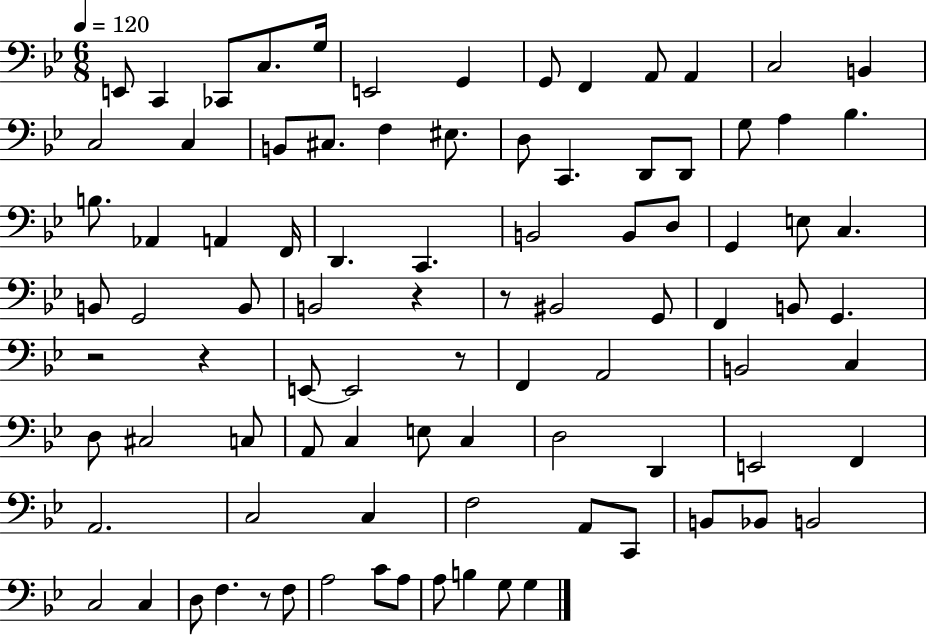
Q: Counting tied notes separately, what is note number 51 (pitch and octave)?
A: A2